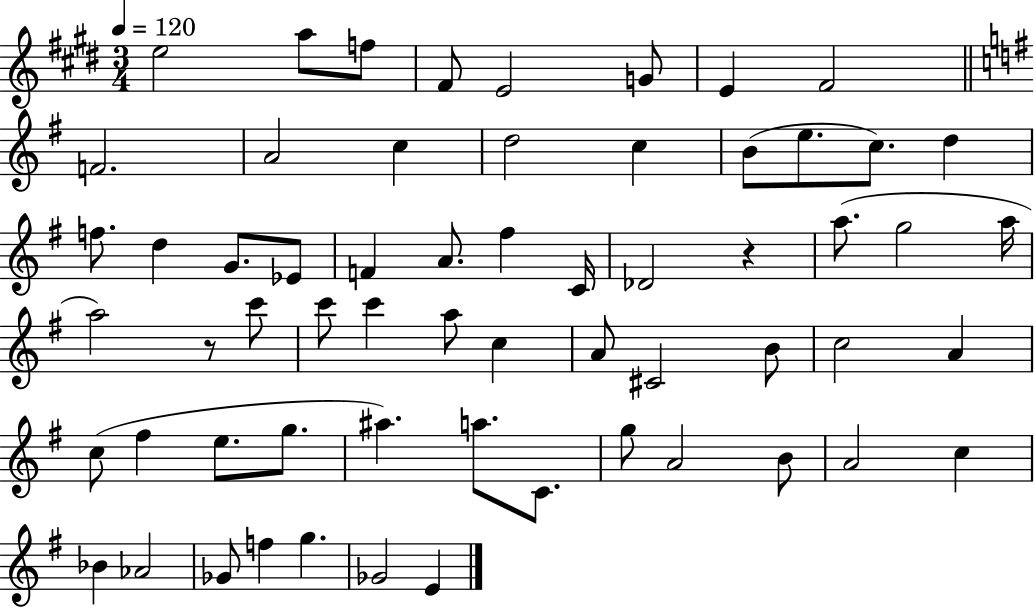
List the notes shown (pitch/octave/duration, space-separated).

E5/h A5/e F5/e F#4/e E4/h G4/e E4/q F#4/h F4/h. A4/h C5/q D5/h C5/q B4/e E5/e. C5/e. D5/q F5/e. D5/q G4/e. Eb4/e F4/q A4/e. F#5/q C4/s Db4/h R/q A5/e. G5/h A5/s A5/h R/e C6/e C6/e C6/q A5/e C5/q A4/e C#4/h B4/e C5/h A4/q C5/e F#5/q E5/e. G5/e. A#5/q. A5/e. C4/e. G5/e A4/h B4/e A4/h C5/q Bb4/q Ab4/h Gb4/e F5/q G5/q. Gb4/h E4/q